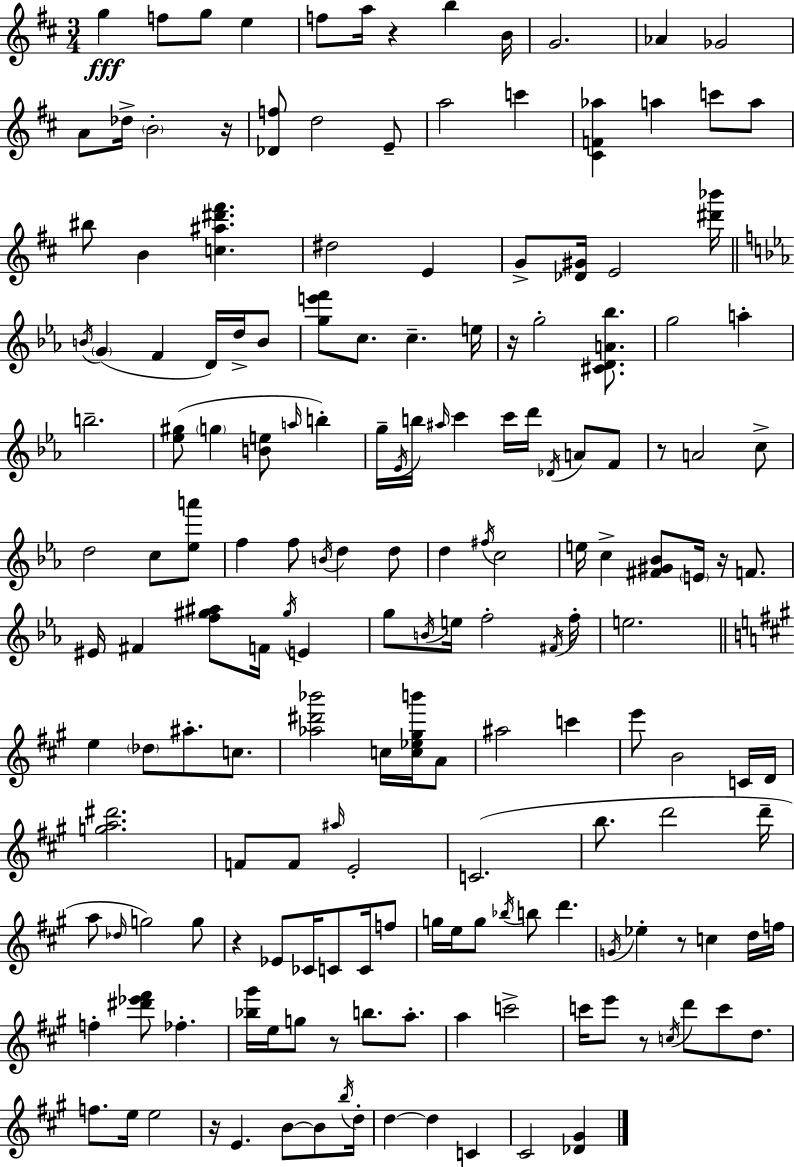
X:1
T:
M:3/4
L:1/8
K:D
!fff!g2 =f g e2 | =f a/2 z2 b2 B/2 | G6 | _A2 _G4 |
A !accent!_d/2 .B4 z/2 | [_D=f] =d4 !tenuto!E | a4 =c'2 | [C=F_a]2 =a2 =c' =a |
^b =B2 [=c^a^d'f']3 | ^d4 E2 | !accent!G [_D^G]/2 E4 [^d'_b']/2 ||
K:Eb
{/=B/2} (G2 F2 D/2) !accent!d/2 =B | [g=e'f'] c3/2 !tenuto!c3 =e/2 | z/2 .g4 [^CD=Ab]3/2 | g4 .=a2 |
!tenuto!=b6 | ([e^g] =g2 [=B=e] {=a/2} .=b2) | !tenuto!g/2 {/E/2} =b/2 {^a/2} c'2 c'/2 d'/2 {/_D/2} =A F | z =A4 !accent!c |
d4 c [e=a'] | f2 f {/=B/2} d2 d | d2 {/^f/2} c4 | =e/2 !accent!c2 [^F^GB] =E/2 z/2 =F3/2 |
^E/2 ^F2 [=f^g^a] =F/2 {/^g/2} =E2 | g {/=B/2} =e/2 .f4 {/^F/2} .=f/2 | =e6 ||
K:A
e2 _d .^a3/2 =c3/2 | [_a^d'_b']4 =c/2 [=c_eg=b']/2 =A | ^a4 =c'2 | e' B4 =C/2 D/2 |
[=ga^d']6 | =F =F {^a/2} .E4 | (=C6 | b3/2 d'4 !tenuto!d'/2 |
a {_d/2} =g4) =g | z2 _E _C/2 =C =C/2 =f | =g/2 e/2 =g {/_b/2} =b d'3 | {/=G/2} ._e2 z =c2 d/2 =f/2 |
.=f2 [^d'_e'^f'] ._f3 | [_bg']/2 e/2 =g z =b3/2 .a3/2 | a2 !accent!=c'4 | =c'/2 e' z {/=c/2} d' =c' d3/2 |
=f3/2 e/2 e4 | z/2 E3 B- B {/b/2} .d/2 | d2- d2 =C2 | C4 [_DG]2 |]